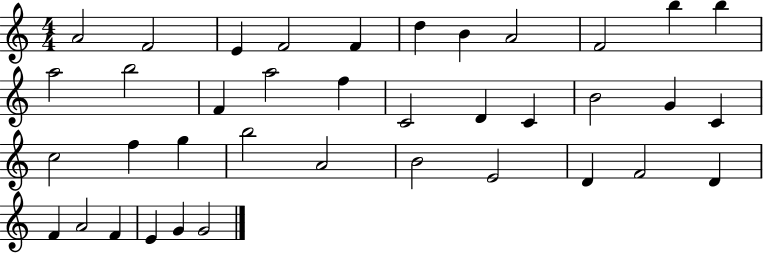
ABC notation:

X:1
T:
M:4/4
L:1/8
K:C
A4 F4 | E2 F4 F2 | d2 B2 A4 | F4 b2 b2 |
a4 b4 | F2 a4 f2 | C4 D2 C2 | B4 G2 C2 |
c4 f2 g2 | b4 A4 | B4 E4 | D2 F4 D2 |
F2 A4 F2 | E2 G2 G4 |]